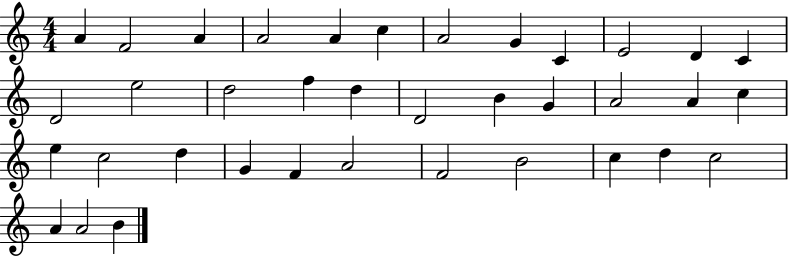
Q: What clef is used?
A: treble